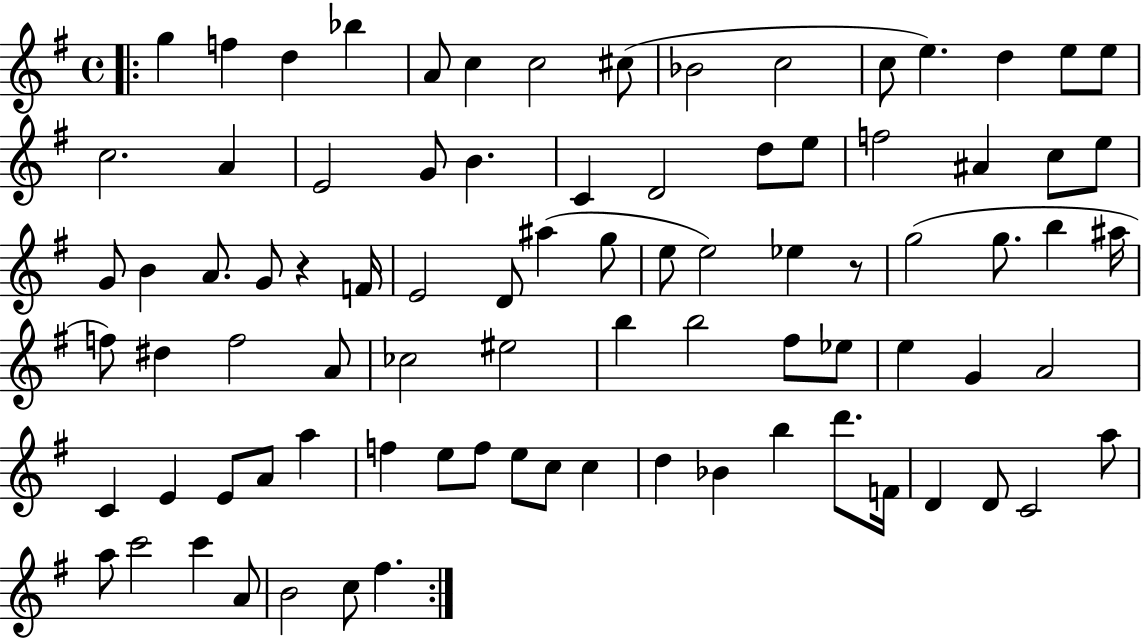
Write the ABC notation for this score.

X:1
T:
M:C
L:1/8
K:G
|: g2 =f2 d2 _b2 | A c2 c4 (^c | _B4 c4 | c e3) d2 e e |
c6 A2 | E4 G B3 | C2 D4 d e | =f4 ^A2 c e |
G B2 A3/2 G z2 =F/2 | E4 D (^a2 g | e e4) _e2 z | (g4 g3/2 b2 ^a/2 |
=f) ^d2 =f4 A | _c4 ^e4 | b2 b4 f _e | e2 G2 A4 |
C2 E2 E A a2 | =f2 e =f e c c2 | d2 _B2 =b2 d'3/2 =F/2 | D2 D C4 a |
a c'4 c'2 A | B4 c f3 :|